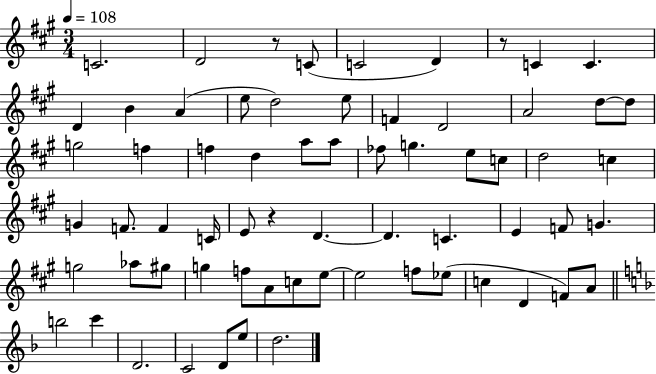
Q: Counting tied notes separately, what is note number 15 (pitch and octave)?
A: D4